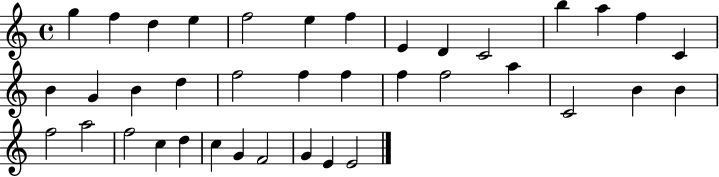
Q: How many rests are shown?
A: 0